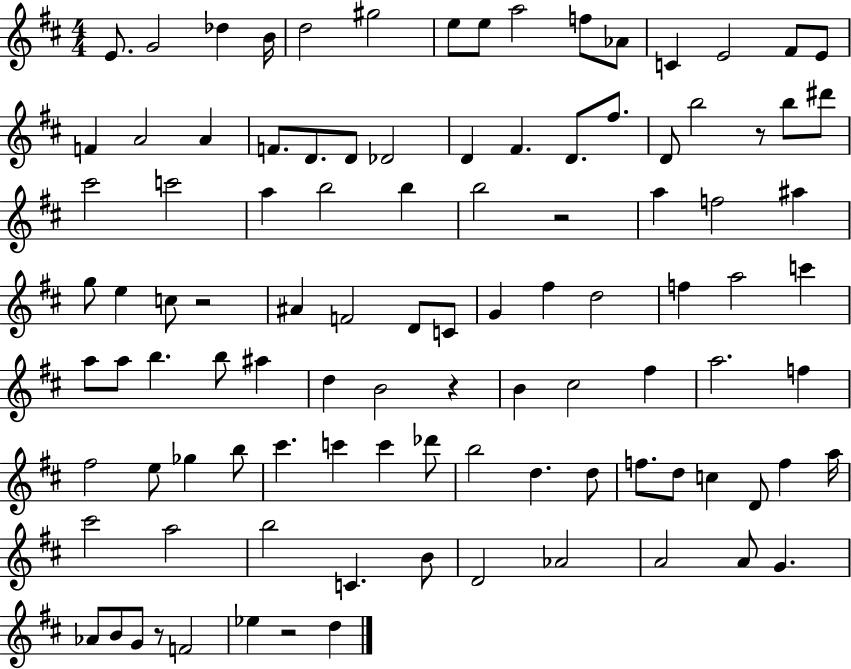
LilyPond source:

{
  \clef treble
  \numericTimeSignature
  \time 4/4
  \key d \major
  e'8. g'2 des''4 b'16 | d''2 gis''2 | e''8 e''8 a''2 f''8 aes'8 | c'4 e'2 fis'8 e'8 | \break f'4 a'2 a'4 | f'8. d'8. d'8 des'2 | d'4 fis'4. d'8. fis''8. | d'8 b''2 r8 b''8 dis'''8 | \break cis'''2 c'''2 | a''4 b''2 b''4 | b''2 r2 | a''4 f''2 ais''4 | \break g''8 e''4 c''8 r2 | ais'4 f'2 d'8 c'8 | g'4 fis''4 d''2 | f''4 a''2 c'''4 | \break a''8 a''8 b''4. b''8 ais''4 | d''4 b'2 r4 | b'4 cis''2 fis''4 | a''2. f''4 | \break fis''2 e''8 ges''4 b''8 | cis'''4. c'''4 c'''4 des'''8 | b''2 d''4. d''8 | f''8. d''8 c''4 d'8 f''4 a''16 | \break cis'''2 a''2 | b''2 c'4. b'8 | d'2 aes'2 | a'2 a'8 g'4. | \break aes'8 b'8 g'8 r8 f'2 | ees''4 r2 d''4 | \bar "|."
}